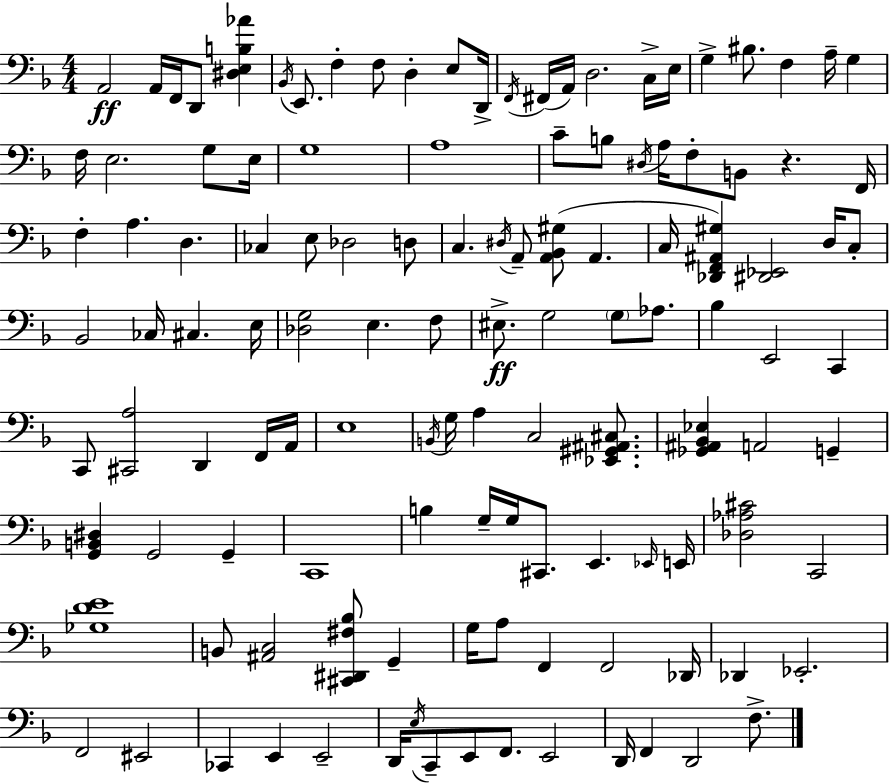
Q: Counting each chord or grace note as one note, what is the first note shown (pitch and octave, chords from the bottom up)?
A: A2